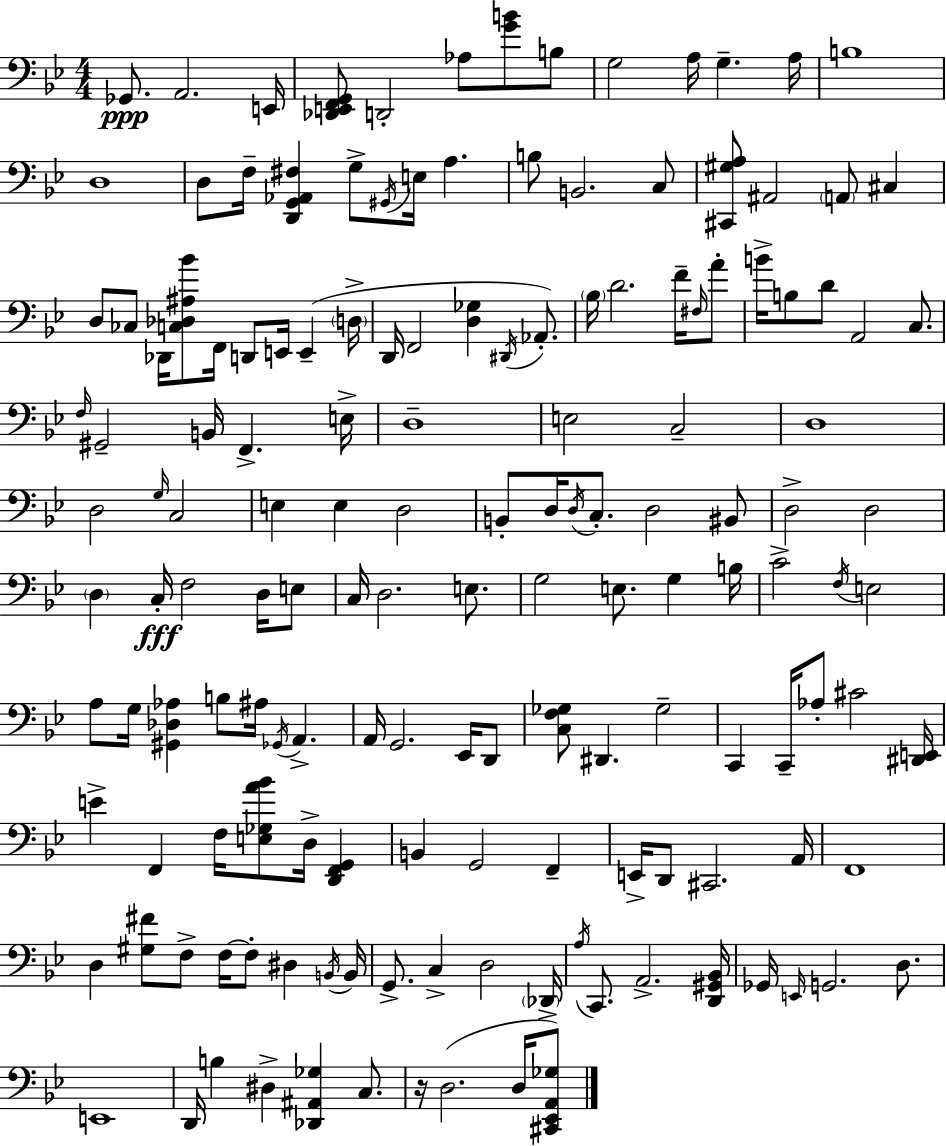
{
  \clef bass
  \numericTimeSignature
  \time 4/4
  \key bes \major
  ges,8.\ppp a,2. e,16 | <des, e, f, g,>8 d,2-. aes8 <g' b'>8 b8 | g2 a16 g4.-- a16 | b1 | \break d1 | d8 f16-- <d, g, aes, fis>4 g8-> \acciaccatura { gis,16 } e16 a4. | b8 b,2. c8 | <cis, gis a>8 ais,2 \parenthesize a,8 cis4 | \break d8 ces8 des,16 <c des ais bes'>8 f,16 d,8 e,16 e,4--( \parenthesize d16-> | d,16 f,2 <d ges>4 \acciaccatura { dis,16 }) aes,8.-. | \parenthesize bes16 d'2. f'16-- \grace { fis16 } a'8-. | b'16-> b8 d'8 a,2 c8. | \break \grace { f16 } gis,2-- b,16 f,4.-> e16-> | d1-- | e2 c2-- | d1 | \break d2 \grace { g16 } c2 | e4 e4 d2 | b,8-. d16 \acciaccatura { d16 } c8.-. d2 bis,8 | d2-> d2 | \break \parenthesize d4 c16-.\fff f2 d16 e8 | c16 d2. e8. | g2 e8. g4 b16 | c'2-> \acciaccatura { f16 } e2 | \break a8 g16 <gis, des aes>4 b8 ais16 \acciaccatura { ges,16 } a,4.-> | a,16 g,2. ees,16 d,8 | <c f ges>8 dis,4. ges2-- | c,4 c,16-- aes8-. cis'2 <dis, e,>16 | \break e'4-> f,4 f16 <e ges a' bes'>8 d16-> <d, f, g,>4 | b,4 g,2 f,4-- | e,16-> d,8 cis,2. a,16 | f,1 | \break d4 <gis fis'>8 f8-> f16~ f8-. dis4 \acciaccatura { b,16 } b,16 | g,8.-> c4-> d2 \parenthesize des,16-> | \acciaccatura { a16 } c,8. a,2.-> <d, gis, bes,>16 | ges,16 \grace { e,16 } g,2. d8. | \break e,1 | d,16 b4 dis4-> <des, ais, ges>4 c8. | r16 d2.( d16 <cis, ees, a, ges>8) | \bar "|."
}